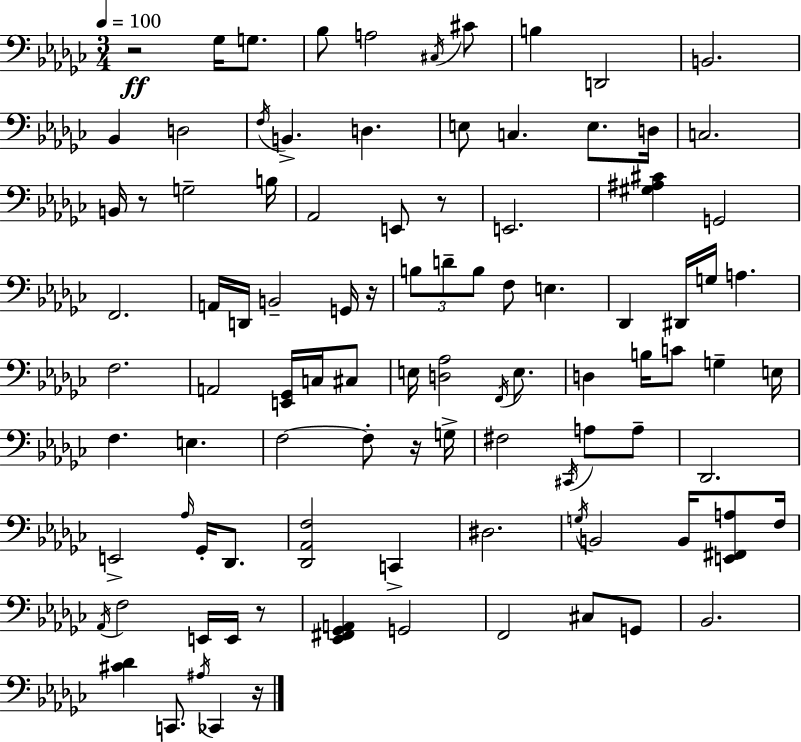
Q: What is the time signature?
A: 3/4